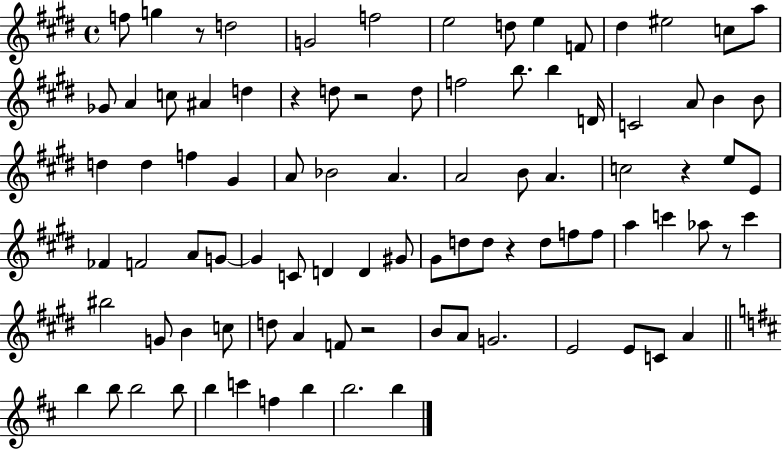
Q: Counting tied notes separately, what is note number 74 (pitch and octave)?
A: A4